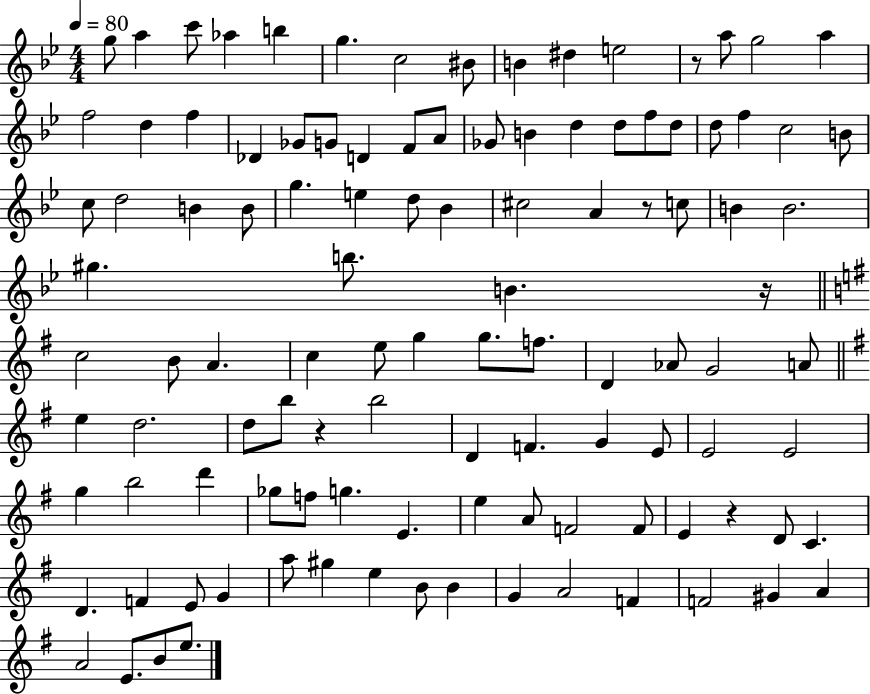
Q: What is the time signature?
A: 4/4